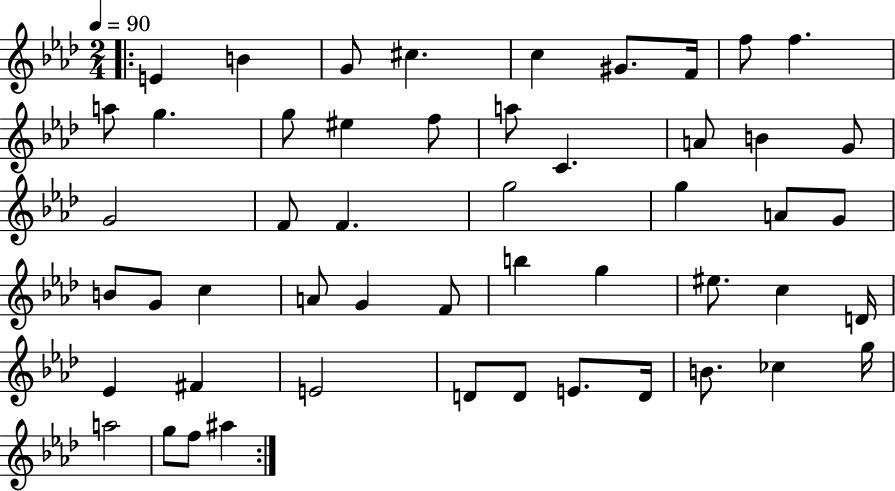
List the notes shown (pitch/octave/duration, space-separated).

E4/q B4/q G4/e C#5/q. C5/q G#4/e. F4/s F5/e F5/q. A5/e G5/q. G5/e E#5/q F5/e A5/e C4/q. A4/e B4/q G4/e G4/h F4/e F4/q. G5/h G5/q A4/e G4/e B4/e G4/e C5/q A4/e G4/q F4/e B5/q G5/q E#5/e. C5/q D4/s Eb4/q F#4/q E4/h D4/e D4/e E4/e. D4/s B4/e. Cb5/q G5/s A5/h G5/e F5/e A#5/q